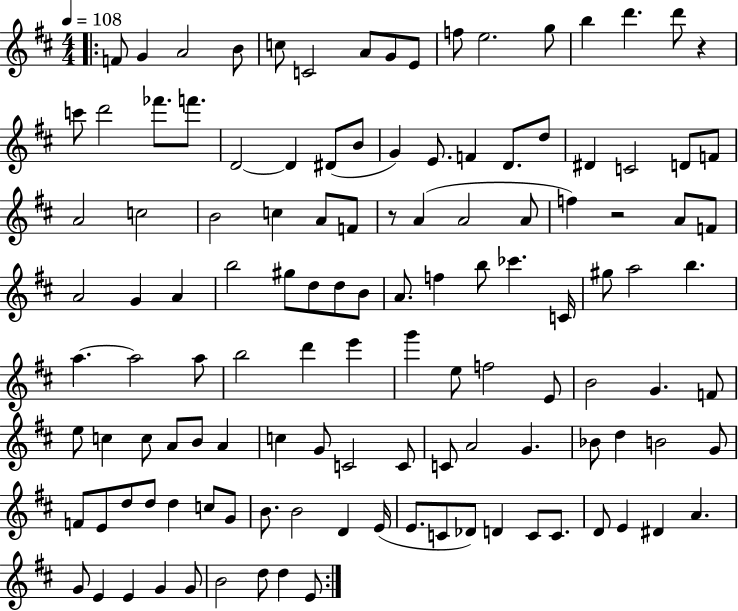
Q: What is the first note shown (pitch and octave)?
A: F4